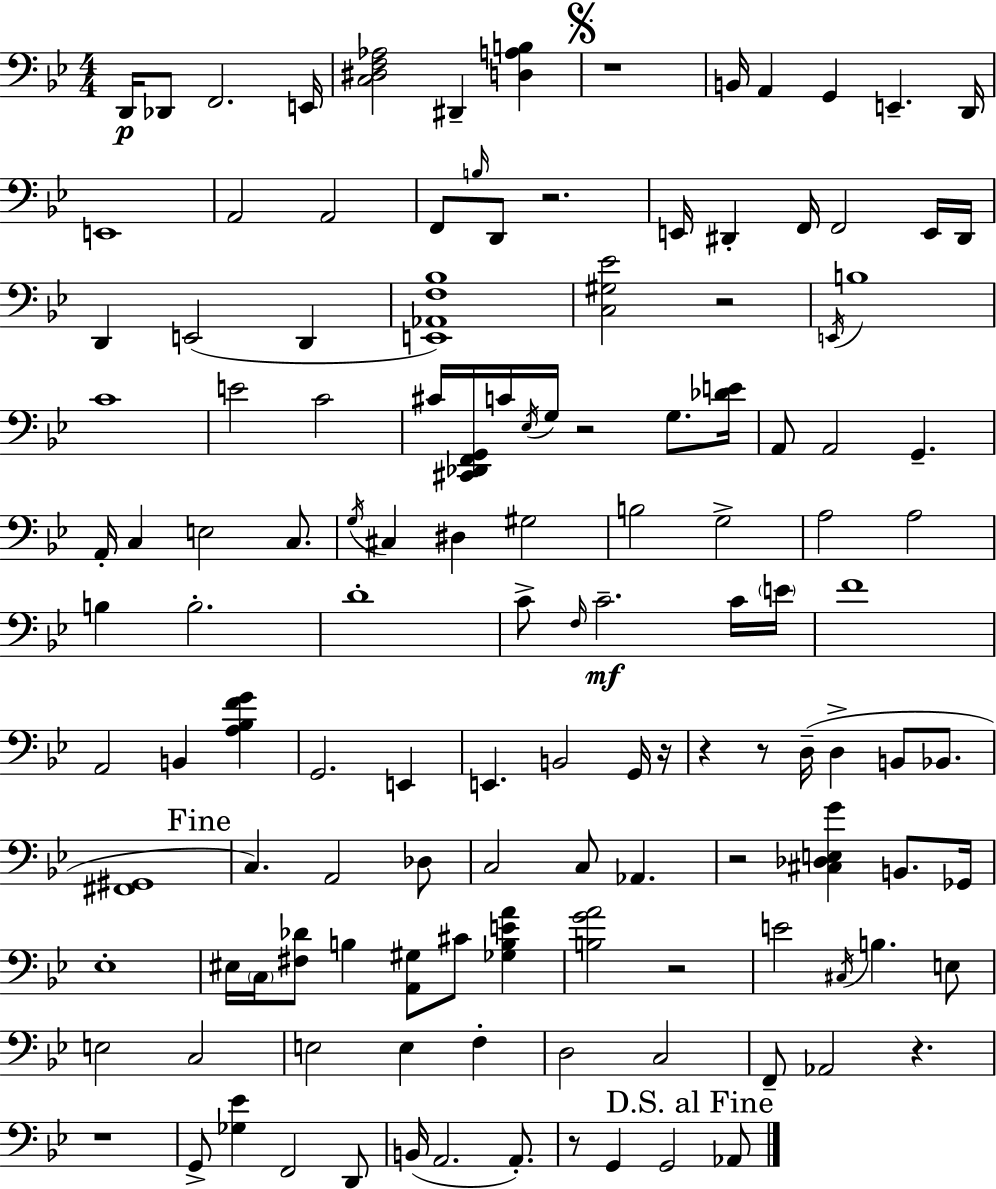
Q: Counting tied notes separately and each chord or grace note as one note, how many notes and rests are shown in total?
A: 131